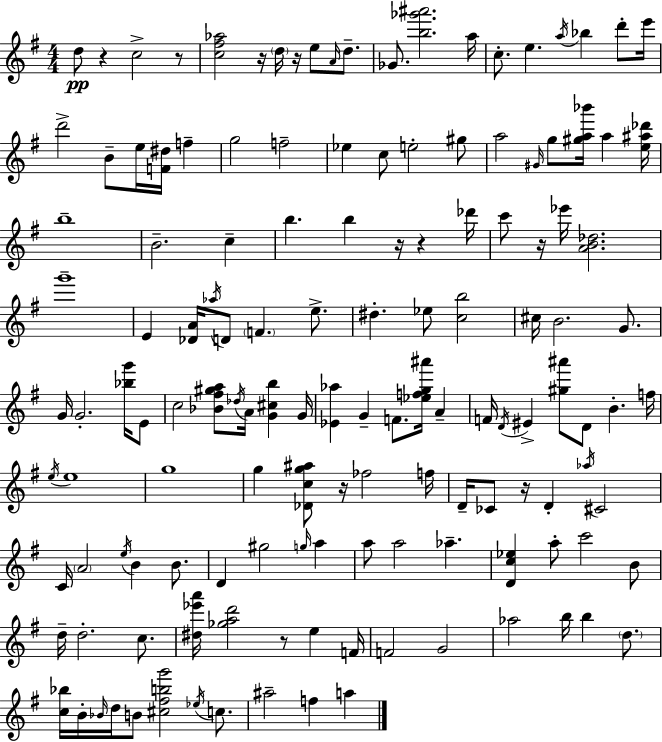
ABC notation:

X:1
T:
M:4/4
L:1/8
K:Em
!pp!d z2 !accent!c4 z | [cf_a]4 z/2 d/2 z/2 e {=A/2} !tenuto!d3/2 | _G3/2 [b_g'^a']6 =a/2 | .c3/2 e3 {/a/2} _b2 .d' e'/2 |
!accent!d'4 !tenuto!B e/2 [=F^d]/2 !tenuto!=f2 | g4 !tenuto!=f4 | _e2 c .=e4 ^g | a4 {^G/2} =g [^ga_b']/2 a2 [e^a_d']/2 |
!tenuto!b8 | !tenuto!B6 !tenuto!c2 | b3 b2 z/2 z2 _d'/2 | c' z/2 _e'/2 [AB_d]6 |
!tenuto!g'8 | E2 [_DA]/2 {/_a/2} =D =F3 !accent!e3/2 | .^d3 _e [cb]4 | ^c/2 B6 G3/2 |
G/2 .G6 [_bg']/2 E | c4 [_Bf^ga] {/_d/2} A/2 [=G^c=b]2 =G/2 | [_E_a]2 !tenuto!G2 =F3/2 [_e=fg^a']/2 !tenuto!=A2 | =F/2 {/D/2} !accent!^E2 [^g^a'] D .B3 =f/2 |
{/e/2} e8 | g8 | g2 [_Dcg^a] z/2 _f4 =f/2 | !tenuto!D/2 _C z/2 .D2 {/_a/2} ^C4 |
C/2 A4 {/e/2} B2 B3/2 | D2 ^g4 {=g/2} a2 | a a4 !tenuto!_a3 | [Dc_e]2 .a c'4 B |
!tenuto!d/2 .d6 c3/2 | [^d_e'a']/2 [_ga=d']4 z =e2 =F/2 | =F4 G4 | _a4 b/2 b2 d3/2 |
[c_b]/2 .=B/2 {_B/2} d/2 =B [^cf=bg']4 {/_e/2} =c3/2 | !tenuto!^a4 =f2 =a2 |]